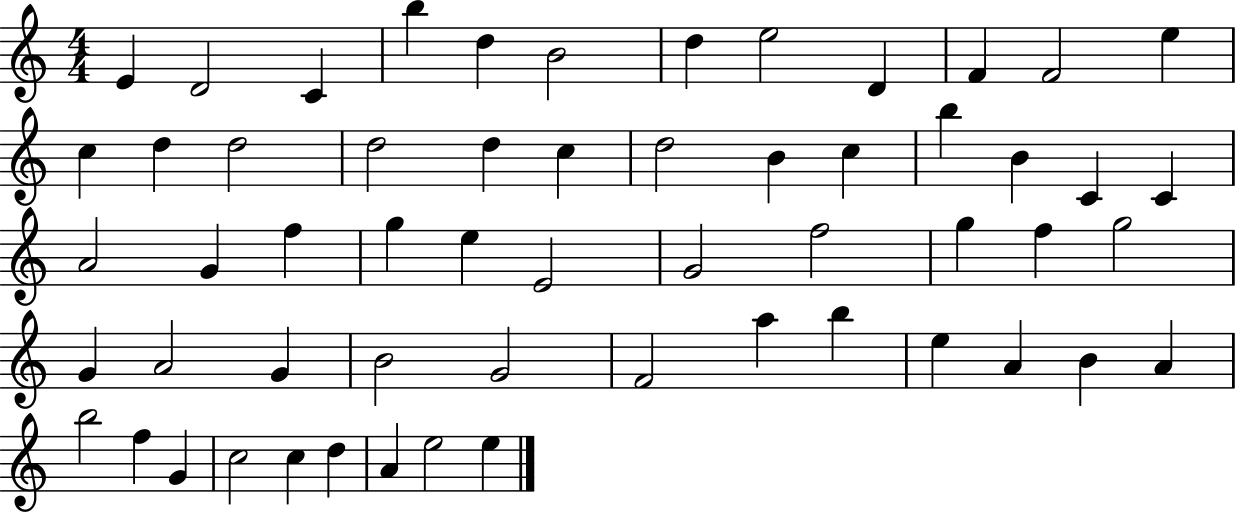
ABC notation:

X:1
T:
M:4/4
L:1/8
K:C
E2 D4 C2 | b2 d2 B4 | d2 e4 D2 | F2 F4 e2 |
c2 d2 d4 | d4 d2 c2 | d4 B2 c2 | b2 B2 C2 C2 |
A4 G2 f2 | g2 e2 E4 | G4 f4 | g2 f2 g4 |
G2 A4 G2 | B4 G4 | F4 a2 b2 | e2 A2 B2 A2 |
b4 f2 G2 | c4 c2 d2 | A2 e4 e2 |]